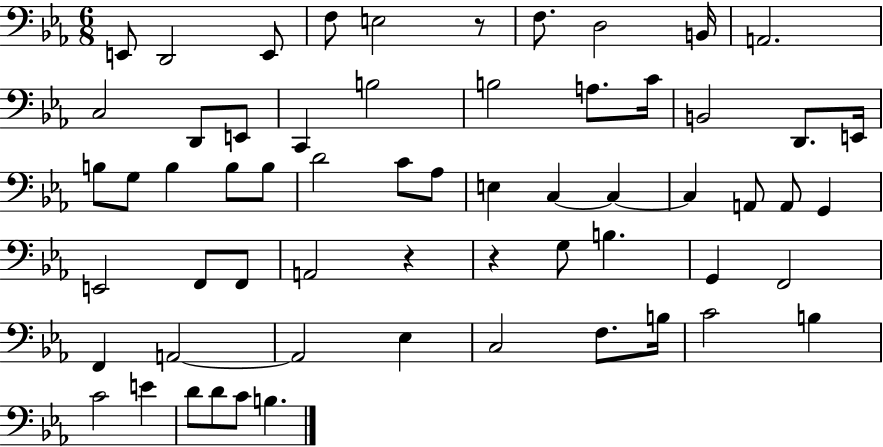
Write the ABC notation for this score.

X:1
T:
M:6/8
L:1/8
K:Eb clef=bass
=E,, D,,4 =E,, | F, =E,4 z | F,3/2 D,4 =B,,/2 | =A,,6 |
C,4 D,, =E,, | C,,2 =B,4 | =B,4 =A,3/2 C/2 | =B,,4 D,,3/2 =E,,/2 |
=B, G, =B,2 =B, =B, | D4 C A, | =E,2 C,2- C,2- | C,2 =A,, =A,, G,,2 |
=E,,4 F,, F,, | =A,,4 z2 | z2 G, =B,3 | G,,2 F,,4 |
F,,2 =A,,4- | =A,,4 E,2 | C,4 F,3/2 =B,/2 | C4 =B,2 |
C4 =E2 | D D C =B,3 |]